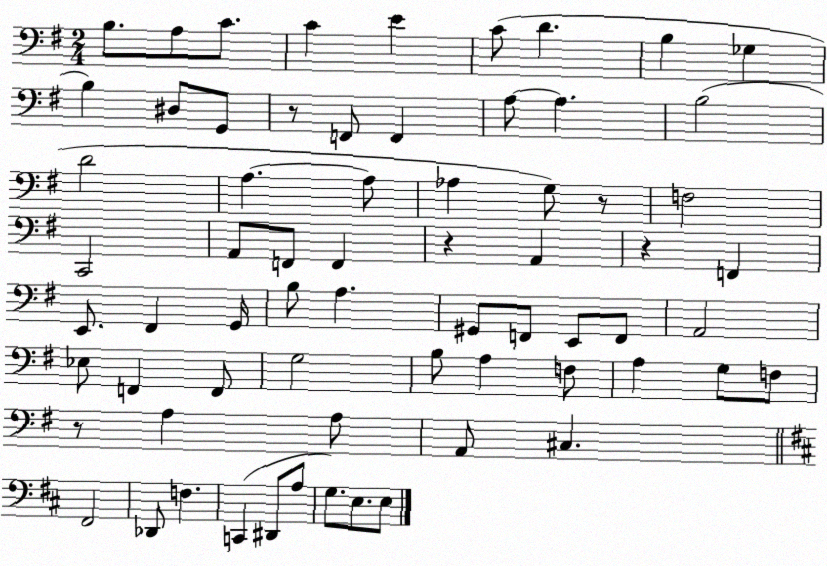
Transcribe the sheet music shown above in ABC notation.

X:1
T:
M:2/4
L:1/8
K:G clef=bass
B,3/2 A, C3/2 | C2 E2 | (C D3 | B,2 _G,2 |
B,2) ^D, G,, | z =F,, =F,,2 | A,- A,3 | (B,4 |
D4 | A,3- A, | _A,2 G,) z | =F,4 |
C,,4 | A,, =F,, =F,,2 | z2 A,,2 | z2 =F,,2 |
E,,3/2 F,,2 G,,/2 | B, A,3 | ^G,, =F,, E,, =F,, | A,,4 |
_E, =F,,2 =F,, | G,4 | B, A,2 =F, | A,2 G, =F, |
z A,2 A, | A,, ^C,3 ||
K:D clef=bass
F,,4 | _D,, =F,3 | (=C,,2 ^D,, A, | G,3/2) E,3/2 E, |]